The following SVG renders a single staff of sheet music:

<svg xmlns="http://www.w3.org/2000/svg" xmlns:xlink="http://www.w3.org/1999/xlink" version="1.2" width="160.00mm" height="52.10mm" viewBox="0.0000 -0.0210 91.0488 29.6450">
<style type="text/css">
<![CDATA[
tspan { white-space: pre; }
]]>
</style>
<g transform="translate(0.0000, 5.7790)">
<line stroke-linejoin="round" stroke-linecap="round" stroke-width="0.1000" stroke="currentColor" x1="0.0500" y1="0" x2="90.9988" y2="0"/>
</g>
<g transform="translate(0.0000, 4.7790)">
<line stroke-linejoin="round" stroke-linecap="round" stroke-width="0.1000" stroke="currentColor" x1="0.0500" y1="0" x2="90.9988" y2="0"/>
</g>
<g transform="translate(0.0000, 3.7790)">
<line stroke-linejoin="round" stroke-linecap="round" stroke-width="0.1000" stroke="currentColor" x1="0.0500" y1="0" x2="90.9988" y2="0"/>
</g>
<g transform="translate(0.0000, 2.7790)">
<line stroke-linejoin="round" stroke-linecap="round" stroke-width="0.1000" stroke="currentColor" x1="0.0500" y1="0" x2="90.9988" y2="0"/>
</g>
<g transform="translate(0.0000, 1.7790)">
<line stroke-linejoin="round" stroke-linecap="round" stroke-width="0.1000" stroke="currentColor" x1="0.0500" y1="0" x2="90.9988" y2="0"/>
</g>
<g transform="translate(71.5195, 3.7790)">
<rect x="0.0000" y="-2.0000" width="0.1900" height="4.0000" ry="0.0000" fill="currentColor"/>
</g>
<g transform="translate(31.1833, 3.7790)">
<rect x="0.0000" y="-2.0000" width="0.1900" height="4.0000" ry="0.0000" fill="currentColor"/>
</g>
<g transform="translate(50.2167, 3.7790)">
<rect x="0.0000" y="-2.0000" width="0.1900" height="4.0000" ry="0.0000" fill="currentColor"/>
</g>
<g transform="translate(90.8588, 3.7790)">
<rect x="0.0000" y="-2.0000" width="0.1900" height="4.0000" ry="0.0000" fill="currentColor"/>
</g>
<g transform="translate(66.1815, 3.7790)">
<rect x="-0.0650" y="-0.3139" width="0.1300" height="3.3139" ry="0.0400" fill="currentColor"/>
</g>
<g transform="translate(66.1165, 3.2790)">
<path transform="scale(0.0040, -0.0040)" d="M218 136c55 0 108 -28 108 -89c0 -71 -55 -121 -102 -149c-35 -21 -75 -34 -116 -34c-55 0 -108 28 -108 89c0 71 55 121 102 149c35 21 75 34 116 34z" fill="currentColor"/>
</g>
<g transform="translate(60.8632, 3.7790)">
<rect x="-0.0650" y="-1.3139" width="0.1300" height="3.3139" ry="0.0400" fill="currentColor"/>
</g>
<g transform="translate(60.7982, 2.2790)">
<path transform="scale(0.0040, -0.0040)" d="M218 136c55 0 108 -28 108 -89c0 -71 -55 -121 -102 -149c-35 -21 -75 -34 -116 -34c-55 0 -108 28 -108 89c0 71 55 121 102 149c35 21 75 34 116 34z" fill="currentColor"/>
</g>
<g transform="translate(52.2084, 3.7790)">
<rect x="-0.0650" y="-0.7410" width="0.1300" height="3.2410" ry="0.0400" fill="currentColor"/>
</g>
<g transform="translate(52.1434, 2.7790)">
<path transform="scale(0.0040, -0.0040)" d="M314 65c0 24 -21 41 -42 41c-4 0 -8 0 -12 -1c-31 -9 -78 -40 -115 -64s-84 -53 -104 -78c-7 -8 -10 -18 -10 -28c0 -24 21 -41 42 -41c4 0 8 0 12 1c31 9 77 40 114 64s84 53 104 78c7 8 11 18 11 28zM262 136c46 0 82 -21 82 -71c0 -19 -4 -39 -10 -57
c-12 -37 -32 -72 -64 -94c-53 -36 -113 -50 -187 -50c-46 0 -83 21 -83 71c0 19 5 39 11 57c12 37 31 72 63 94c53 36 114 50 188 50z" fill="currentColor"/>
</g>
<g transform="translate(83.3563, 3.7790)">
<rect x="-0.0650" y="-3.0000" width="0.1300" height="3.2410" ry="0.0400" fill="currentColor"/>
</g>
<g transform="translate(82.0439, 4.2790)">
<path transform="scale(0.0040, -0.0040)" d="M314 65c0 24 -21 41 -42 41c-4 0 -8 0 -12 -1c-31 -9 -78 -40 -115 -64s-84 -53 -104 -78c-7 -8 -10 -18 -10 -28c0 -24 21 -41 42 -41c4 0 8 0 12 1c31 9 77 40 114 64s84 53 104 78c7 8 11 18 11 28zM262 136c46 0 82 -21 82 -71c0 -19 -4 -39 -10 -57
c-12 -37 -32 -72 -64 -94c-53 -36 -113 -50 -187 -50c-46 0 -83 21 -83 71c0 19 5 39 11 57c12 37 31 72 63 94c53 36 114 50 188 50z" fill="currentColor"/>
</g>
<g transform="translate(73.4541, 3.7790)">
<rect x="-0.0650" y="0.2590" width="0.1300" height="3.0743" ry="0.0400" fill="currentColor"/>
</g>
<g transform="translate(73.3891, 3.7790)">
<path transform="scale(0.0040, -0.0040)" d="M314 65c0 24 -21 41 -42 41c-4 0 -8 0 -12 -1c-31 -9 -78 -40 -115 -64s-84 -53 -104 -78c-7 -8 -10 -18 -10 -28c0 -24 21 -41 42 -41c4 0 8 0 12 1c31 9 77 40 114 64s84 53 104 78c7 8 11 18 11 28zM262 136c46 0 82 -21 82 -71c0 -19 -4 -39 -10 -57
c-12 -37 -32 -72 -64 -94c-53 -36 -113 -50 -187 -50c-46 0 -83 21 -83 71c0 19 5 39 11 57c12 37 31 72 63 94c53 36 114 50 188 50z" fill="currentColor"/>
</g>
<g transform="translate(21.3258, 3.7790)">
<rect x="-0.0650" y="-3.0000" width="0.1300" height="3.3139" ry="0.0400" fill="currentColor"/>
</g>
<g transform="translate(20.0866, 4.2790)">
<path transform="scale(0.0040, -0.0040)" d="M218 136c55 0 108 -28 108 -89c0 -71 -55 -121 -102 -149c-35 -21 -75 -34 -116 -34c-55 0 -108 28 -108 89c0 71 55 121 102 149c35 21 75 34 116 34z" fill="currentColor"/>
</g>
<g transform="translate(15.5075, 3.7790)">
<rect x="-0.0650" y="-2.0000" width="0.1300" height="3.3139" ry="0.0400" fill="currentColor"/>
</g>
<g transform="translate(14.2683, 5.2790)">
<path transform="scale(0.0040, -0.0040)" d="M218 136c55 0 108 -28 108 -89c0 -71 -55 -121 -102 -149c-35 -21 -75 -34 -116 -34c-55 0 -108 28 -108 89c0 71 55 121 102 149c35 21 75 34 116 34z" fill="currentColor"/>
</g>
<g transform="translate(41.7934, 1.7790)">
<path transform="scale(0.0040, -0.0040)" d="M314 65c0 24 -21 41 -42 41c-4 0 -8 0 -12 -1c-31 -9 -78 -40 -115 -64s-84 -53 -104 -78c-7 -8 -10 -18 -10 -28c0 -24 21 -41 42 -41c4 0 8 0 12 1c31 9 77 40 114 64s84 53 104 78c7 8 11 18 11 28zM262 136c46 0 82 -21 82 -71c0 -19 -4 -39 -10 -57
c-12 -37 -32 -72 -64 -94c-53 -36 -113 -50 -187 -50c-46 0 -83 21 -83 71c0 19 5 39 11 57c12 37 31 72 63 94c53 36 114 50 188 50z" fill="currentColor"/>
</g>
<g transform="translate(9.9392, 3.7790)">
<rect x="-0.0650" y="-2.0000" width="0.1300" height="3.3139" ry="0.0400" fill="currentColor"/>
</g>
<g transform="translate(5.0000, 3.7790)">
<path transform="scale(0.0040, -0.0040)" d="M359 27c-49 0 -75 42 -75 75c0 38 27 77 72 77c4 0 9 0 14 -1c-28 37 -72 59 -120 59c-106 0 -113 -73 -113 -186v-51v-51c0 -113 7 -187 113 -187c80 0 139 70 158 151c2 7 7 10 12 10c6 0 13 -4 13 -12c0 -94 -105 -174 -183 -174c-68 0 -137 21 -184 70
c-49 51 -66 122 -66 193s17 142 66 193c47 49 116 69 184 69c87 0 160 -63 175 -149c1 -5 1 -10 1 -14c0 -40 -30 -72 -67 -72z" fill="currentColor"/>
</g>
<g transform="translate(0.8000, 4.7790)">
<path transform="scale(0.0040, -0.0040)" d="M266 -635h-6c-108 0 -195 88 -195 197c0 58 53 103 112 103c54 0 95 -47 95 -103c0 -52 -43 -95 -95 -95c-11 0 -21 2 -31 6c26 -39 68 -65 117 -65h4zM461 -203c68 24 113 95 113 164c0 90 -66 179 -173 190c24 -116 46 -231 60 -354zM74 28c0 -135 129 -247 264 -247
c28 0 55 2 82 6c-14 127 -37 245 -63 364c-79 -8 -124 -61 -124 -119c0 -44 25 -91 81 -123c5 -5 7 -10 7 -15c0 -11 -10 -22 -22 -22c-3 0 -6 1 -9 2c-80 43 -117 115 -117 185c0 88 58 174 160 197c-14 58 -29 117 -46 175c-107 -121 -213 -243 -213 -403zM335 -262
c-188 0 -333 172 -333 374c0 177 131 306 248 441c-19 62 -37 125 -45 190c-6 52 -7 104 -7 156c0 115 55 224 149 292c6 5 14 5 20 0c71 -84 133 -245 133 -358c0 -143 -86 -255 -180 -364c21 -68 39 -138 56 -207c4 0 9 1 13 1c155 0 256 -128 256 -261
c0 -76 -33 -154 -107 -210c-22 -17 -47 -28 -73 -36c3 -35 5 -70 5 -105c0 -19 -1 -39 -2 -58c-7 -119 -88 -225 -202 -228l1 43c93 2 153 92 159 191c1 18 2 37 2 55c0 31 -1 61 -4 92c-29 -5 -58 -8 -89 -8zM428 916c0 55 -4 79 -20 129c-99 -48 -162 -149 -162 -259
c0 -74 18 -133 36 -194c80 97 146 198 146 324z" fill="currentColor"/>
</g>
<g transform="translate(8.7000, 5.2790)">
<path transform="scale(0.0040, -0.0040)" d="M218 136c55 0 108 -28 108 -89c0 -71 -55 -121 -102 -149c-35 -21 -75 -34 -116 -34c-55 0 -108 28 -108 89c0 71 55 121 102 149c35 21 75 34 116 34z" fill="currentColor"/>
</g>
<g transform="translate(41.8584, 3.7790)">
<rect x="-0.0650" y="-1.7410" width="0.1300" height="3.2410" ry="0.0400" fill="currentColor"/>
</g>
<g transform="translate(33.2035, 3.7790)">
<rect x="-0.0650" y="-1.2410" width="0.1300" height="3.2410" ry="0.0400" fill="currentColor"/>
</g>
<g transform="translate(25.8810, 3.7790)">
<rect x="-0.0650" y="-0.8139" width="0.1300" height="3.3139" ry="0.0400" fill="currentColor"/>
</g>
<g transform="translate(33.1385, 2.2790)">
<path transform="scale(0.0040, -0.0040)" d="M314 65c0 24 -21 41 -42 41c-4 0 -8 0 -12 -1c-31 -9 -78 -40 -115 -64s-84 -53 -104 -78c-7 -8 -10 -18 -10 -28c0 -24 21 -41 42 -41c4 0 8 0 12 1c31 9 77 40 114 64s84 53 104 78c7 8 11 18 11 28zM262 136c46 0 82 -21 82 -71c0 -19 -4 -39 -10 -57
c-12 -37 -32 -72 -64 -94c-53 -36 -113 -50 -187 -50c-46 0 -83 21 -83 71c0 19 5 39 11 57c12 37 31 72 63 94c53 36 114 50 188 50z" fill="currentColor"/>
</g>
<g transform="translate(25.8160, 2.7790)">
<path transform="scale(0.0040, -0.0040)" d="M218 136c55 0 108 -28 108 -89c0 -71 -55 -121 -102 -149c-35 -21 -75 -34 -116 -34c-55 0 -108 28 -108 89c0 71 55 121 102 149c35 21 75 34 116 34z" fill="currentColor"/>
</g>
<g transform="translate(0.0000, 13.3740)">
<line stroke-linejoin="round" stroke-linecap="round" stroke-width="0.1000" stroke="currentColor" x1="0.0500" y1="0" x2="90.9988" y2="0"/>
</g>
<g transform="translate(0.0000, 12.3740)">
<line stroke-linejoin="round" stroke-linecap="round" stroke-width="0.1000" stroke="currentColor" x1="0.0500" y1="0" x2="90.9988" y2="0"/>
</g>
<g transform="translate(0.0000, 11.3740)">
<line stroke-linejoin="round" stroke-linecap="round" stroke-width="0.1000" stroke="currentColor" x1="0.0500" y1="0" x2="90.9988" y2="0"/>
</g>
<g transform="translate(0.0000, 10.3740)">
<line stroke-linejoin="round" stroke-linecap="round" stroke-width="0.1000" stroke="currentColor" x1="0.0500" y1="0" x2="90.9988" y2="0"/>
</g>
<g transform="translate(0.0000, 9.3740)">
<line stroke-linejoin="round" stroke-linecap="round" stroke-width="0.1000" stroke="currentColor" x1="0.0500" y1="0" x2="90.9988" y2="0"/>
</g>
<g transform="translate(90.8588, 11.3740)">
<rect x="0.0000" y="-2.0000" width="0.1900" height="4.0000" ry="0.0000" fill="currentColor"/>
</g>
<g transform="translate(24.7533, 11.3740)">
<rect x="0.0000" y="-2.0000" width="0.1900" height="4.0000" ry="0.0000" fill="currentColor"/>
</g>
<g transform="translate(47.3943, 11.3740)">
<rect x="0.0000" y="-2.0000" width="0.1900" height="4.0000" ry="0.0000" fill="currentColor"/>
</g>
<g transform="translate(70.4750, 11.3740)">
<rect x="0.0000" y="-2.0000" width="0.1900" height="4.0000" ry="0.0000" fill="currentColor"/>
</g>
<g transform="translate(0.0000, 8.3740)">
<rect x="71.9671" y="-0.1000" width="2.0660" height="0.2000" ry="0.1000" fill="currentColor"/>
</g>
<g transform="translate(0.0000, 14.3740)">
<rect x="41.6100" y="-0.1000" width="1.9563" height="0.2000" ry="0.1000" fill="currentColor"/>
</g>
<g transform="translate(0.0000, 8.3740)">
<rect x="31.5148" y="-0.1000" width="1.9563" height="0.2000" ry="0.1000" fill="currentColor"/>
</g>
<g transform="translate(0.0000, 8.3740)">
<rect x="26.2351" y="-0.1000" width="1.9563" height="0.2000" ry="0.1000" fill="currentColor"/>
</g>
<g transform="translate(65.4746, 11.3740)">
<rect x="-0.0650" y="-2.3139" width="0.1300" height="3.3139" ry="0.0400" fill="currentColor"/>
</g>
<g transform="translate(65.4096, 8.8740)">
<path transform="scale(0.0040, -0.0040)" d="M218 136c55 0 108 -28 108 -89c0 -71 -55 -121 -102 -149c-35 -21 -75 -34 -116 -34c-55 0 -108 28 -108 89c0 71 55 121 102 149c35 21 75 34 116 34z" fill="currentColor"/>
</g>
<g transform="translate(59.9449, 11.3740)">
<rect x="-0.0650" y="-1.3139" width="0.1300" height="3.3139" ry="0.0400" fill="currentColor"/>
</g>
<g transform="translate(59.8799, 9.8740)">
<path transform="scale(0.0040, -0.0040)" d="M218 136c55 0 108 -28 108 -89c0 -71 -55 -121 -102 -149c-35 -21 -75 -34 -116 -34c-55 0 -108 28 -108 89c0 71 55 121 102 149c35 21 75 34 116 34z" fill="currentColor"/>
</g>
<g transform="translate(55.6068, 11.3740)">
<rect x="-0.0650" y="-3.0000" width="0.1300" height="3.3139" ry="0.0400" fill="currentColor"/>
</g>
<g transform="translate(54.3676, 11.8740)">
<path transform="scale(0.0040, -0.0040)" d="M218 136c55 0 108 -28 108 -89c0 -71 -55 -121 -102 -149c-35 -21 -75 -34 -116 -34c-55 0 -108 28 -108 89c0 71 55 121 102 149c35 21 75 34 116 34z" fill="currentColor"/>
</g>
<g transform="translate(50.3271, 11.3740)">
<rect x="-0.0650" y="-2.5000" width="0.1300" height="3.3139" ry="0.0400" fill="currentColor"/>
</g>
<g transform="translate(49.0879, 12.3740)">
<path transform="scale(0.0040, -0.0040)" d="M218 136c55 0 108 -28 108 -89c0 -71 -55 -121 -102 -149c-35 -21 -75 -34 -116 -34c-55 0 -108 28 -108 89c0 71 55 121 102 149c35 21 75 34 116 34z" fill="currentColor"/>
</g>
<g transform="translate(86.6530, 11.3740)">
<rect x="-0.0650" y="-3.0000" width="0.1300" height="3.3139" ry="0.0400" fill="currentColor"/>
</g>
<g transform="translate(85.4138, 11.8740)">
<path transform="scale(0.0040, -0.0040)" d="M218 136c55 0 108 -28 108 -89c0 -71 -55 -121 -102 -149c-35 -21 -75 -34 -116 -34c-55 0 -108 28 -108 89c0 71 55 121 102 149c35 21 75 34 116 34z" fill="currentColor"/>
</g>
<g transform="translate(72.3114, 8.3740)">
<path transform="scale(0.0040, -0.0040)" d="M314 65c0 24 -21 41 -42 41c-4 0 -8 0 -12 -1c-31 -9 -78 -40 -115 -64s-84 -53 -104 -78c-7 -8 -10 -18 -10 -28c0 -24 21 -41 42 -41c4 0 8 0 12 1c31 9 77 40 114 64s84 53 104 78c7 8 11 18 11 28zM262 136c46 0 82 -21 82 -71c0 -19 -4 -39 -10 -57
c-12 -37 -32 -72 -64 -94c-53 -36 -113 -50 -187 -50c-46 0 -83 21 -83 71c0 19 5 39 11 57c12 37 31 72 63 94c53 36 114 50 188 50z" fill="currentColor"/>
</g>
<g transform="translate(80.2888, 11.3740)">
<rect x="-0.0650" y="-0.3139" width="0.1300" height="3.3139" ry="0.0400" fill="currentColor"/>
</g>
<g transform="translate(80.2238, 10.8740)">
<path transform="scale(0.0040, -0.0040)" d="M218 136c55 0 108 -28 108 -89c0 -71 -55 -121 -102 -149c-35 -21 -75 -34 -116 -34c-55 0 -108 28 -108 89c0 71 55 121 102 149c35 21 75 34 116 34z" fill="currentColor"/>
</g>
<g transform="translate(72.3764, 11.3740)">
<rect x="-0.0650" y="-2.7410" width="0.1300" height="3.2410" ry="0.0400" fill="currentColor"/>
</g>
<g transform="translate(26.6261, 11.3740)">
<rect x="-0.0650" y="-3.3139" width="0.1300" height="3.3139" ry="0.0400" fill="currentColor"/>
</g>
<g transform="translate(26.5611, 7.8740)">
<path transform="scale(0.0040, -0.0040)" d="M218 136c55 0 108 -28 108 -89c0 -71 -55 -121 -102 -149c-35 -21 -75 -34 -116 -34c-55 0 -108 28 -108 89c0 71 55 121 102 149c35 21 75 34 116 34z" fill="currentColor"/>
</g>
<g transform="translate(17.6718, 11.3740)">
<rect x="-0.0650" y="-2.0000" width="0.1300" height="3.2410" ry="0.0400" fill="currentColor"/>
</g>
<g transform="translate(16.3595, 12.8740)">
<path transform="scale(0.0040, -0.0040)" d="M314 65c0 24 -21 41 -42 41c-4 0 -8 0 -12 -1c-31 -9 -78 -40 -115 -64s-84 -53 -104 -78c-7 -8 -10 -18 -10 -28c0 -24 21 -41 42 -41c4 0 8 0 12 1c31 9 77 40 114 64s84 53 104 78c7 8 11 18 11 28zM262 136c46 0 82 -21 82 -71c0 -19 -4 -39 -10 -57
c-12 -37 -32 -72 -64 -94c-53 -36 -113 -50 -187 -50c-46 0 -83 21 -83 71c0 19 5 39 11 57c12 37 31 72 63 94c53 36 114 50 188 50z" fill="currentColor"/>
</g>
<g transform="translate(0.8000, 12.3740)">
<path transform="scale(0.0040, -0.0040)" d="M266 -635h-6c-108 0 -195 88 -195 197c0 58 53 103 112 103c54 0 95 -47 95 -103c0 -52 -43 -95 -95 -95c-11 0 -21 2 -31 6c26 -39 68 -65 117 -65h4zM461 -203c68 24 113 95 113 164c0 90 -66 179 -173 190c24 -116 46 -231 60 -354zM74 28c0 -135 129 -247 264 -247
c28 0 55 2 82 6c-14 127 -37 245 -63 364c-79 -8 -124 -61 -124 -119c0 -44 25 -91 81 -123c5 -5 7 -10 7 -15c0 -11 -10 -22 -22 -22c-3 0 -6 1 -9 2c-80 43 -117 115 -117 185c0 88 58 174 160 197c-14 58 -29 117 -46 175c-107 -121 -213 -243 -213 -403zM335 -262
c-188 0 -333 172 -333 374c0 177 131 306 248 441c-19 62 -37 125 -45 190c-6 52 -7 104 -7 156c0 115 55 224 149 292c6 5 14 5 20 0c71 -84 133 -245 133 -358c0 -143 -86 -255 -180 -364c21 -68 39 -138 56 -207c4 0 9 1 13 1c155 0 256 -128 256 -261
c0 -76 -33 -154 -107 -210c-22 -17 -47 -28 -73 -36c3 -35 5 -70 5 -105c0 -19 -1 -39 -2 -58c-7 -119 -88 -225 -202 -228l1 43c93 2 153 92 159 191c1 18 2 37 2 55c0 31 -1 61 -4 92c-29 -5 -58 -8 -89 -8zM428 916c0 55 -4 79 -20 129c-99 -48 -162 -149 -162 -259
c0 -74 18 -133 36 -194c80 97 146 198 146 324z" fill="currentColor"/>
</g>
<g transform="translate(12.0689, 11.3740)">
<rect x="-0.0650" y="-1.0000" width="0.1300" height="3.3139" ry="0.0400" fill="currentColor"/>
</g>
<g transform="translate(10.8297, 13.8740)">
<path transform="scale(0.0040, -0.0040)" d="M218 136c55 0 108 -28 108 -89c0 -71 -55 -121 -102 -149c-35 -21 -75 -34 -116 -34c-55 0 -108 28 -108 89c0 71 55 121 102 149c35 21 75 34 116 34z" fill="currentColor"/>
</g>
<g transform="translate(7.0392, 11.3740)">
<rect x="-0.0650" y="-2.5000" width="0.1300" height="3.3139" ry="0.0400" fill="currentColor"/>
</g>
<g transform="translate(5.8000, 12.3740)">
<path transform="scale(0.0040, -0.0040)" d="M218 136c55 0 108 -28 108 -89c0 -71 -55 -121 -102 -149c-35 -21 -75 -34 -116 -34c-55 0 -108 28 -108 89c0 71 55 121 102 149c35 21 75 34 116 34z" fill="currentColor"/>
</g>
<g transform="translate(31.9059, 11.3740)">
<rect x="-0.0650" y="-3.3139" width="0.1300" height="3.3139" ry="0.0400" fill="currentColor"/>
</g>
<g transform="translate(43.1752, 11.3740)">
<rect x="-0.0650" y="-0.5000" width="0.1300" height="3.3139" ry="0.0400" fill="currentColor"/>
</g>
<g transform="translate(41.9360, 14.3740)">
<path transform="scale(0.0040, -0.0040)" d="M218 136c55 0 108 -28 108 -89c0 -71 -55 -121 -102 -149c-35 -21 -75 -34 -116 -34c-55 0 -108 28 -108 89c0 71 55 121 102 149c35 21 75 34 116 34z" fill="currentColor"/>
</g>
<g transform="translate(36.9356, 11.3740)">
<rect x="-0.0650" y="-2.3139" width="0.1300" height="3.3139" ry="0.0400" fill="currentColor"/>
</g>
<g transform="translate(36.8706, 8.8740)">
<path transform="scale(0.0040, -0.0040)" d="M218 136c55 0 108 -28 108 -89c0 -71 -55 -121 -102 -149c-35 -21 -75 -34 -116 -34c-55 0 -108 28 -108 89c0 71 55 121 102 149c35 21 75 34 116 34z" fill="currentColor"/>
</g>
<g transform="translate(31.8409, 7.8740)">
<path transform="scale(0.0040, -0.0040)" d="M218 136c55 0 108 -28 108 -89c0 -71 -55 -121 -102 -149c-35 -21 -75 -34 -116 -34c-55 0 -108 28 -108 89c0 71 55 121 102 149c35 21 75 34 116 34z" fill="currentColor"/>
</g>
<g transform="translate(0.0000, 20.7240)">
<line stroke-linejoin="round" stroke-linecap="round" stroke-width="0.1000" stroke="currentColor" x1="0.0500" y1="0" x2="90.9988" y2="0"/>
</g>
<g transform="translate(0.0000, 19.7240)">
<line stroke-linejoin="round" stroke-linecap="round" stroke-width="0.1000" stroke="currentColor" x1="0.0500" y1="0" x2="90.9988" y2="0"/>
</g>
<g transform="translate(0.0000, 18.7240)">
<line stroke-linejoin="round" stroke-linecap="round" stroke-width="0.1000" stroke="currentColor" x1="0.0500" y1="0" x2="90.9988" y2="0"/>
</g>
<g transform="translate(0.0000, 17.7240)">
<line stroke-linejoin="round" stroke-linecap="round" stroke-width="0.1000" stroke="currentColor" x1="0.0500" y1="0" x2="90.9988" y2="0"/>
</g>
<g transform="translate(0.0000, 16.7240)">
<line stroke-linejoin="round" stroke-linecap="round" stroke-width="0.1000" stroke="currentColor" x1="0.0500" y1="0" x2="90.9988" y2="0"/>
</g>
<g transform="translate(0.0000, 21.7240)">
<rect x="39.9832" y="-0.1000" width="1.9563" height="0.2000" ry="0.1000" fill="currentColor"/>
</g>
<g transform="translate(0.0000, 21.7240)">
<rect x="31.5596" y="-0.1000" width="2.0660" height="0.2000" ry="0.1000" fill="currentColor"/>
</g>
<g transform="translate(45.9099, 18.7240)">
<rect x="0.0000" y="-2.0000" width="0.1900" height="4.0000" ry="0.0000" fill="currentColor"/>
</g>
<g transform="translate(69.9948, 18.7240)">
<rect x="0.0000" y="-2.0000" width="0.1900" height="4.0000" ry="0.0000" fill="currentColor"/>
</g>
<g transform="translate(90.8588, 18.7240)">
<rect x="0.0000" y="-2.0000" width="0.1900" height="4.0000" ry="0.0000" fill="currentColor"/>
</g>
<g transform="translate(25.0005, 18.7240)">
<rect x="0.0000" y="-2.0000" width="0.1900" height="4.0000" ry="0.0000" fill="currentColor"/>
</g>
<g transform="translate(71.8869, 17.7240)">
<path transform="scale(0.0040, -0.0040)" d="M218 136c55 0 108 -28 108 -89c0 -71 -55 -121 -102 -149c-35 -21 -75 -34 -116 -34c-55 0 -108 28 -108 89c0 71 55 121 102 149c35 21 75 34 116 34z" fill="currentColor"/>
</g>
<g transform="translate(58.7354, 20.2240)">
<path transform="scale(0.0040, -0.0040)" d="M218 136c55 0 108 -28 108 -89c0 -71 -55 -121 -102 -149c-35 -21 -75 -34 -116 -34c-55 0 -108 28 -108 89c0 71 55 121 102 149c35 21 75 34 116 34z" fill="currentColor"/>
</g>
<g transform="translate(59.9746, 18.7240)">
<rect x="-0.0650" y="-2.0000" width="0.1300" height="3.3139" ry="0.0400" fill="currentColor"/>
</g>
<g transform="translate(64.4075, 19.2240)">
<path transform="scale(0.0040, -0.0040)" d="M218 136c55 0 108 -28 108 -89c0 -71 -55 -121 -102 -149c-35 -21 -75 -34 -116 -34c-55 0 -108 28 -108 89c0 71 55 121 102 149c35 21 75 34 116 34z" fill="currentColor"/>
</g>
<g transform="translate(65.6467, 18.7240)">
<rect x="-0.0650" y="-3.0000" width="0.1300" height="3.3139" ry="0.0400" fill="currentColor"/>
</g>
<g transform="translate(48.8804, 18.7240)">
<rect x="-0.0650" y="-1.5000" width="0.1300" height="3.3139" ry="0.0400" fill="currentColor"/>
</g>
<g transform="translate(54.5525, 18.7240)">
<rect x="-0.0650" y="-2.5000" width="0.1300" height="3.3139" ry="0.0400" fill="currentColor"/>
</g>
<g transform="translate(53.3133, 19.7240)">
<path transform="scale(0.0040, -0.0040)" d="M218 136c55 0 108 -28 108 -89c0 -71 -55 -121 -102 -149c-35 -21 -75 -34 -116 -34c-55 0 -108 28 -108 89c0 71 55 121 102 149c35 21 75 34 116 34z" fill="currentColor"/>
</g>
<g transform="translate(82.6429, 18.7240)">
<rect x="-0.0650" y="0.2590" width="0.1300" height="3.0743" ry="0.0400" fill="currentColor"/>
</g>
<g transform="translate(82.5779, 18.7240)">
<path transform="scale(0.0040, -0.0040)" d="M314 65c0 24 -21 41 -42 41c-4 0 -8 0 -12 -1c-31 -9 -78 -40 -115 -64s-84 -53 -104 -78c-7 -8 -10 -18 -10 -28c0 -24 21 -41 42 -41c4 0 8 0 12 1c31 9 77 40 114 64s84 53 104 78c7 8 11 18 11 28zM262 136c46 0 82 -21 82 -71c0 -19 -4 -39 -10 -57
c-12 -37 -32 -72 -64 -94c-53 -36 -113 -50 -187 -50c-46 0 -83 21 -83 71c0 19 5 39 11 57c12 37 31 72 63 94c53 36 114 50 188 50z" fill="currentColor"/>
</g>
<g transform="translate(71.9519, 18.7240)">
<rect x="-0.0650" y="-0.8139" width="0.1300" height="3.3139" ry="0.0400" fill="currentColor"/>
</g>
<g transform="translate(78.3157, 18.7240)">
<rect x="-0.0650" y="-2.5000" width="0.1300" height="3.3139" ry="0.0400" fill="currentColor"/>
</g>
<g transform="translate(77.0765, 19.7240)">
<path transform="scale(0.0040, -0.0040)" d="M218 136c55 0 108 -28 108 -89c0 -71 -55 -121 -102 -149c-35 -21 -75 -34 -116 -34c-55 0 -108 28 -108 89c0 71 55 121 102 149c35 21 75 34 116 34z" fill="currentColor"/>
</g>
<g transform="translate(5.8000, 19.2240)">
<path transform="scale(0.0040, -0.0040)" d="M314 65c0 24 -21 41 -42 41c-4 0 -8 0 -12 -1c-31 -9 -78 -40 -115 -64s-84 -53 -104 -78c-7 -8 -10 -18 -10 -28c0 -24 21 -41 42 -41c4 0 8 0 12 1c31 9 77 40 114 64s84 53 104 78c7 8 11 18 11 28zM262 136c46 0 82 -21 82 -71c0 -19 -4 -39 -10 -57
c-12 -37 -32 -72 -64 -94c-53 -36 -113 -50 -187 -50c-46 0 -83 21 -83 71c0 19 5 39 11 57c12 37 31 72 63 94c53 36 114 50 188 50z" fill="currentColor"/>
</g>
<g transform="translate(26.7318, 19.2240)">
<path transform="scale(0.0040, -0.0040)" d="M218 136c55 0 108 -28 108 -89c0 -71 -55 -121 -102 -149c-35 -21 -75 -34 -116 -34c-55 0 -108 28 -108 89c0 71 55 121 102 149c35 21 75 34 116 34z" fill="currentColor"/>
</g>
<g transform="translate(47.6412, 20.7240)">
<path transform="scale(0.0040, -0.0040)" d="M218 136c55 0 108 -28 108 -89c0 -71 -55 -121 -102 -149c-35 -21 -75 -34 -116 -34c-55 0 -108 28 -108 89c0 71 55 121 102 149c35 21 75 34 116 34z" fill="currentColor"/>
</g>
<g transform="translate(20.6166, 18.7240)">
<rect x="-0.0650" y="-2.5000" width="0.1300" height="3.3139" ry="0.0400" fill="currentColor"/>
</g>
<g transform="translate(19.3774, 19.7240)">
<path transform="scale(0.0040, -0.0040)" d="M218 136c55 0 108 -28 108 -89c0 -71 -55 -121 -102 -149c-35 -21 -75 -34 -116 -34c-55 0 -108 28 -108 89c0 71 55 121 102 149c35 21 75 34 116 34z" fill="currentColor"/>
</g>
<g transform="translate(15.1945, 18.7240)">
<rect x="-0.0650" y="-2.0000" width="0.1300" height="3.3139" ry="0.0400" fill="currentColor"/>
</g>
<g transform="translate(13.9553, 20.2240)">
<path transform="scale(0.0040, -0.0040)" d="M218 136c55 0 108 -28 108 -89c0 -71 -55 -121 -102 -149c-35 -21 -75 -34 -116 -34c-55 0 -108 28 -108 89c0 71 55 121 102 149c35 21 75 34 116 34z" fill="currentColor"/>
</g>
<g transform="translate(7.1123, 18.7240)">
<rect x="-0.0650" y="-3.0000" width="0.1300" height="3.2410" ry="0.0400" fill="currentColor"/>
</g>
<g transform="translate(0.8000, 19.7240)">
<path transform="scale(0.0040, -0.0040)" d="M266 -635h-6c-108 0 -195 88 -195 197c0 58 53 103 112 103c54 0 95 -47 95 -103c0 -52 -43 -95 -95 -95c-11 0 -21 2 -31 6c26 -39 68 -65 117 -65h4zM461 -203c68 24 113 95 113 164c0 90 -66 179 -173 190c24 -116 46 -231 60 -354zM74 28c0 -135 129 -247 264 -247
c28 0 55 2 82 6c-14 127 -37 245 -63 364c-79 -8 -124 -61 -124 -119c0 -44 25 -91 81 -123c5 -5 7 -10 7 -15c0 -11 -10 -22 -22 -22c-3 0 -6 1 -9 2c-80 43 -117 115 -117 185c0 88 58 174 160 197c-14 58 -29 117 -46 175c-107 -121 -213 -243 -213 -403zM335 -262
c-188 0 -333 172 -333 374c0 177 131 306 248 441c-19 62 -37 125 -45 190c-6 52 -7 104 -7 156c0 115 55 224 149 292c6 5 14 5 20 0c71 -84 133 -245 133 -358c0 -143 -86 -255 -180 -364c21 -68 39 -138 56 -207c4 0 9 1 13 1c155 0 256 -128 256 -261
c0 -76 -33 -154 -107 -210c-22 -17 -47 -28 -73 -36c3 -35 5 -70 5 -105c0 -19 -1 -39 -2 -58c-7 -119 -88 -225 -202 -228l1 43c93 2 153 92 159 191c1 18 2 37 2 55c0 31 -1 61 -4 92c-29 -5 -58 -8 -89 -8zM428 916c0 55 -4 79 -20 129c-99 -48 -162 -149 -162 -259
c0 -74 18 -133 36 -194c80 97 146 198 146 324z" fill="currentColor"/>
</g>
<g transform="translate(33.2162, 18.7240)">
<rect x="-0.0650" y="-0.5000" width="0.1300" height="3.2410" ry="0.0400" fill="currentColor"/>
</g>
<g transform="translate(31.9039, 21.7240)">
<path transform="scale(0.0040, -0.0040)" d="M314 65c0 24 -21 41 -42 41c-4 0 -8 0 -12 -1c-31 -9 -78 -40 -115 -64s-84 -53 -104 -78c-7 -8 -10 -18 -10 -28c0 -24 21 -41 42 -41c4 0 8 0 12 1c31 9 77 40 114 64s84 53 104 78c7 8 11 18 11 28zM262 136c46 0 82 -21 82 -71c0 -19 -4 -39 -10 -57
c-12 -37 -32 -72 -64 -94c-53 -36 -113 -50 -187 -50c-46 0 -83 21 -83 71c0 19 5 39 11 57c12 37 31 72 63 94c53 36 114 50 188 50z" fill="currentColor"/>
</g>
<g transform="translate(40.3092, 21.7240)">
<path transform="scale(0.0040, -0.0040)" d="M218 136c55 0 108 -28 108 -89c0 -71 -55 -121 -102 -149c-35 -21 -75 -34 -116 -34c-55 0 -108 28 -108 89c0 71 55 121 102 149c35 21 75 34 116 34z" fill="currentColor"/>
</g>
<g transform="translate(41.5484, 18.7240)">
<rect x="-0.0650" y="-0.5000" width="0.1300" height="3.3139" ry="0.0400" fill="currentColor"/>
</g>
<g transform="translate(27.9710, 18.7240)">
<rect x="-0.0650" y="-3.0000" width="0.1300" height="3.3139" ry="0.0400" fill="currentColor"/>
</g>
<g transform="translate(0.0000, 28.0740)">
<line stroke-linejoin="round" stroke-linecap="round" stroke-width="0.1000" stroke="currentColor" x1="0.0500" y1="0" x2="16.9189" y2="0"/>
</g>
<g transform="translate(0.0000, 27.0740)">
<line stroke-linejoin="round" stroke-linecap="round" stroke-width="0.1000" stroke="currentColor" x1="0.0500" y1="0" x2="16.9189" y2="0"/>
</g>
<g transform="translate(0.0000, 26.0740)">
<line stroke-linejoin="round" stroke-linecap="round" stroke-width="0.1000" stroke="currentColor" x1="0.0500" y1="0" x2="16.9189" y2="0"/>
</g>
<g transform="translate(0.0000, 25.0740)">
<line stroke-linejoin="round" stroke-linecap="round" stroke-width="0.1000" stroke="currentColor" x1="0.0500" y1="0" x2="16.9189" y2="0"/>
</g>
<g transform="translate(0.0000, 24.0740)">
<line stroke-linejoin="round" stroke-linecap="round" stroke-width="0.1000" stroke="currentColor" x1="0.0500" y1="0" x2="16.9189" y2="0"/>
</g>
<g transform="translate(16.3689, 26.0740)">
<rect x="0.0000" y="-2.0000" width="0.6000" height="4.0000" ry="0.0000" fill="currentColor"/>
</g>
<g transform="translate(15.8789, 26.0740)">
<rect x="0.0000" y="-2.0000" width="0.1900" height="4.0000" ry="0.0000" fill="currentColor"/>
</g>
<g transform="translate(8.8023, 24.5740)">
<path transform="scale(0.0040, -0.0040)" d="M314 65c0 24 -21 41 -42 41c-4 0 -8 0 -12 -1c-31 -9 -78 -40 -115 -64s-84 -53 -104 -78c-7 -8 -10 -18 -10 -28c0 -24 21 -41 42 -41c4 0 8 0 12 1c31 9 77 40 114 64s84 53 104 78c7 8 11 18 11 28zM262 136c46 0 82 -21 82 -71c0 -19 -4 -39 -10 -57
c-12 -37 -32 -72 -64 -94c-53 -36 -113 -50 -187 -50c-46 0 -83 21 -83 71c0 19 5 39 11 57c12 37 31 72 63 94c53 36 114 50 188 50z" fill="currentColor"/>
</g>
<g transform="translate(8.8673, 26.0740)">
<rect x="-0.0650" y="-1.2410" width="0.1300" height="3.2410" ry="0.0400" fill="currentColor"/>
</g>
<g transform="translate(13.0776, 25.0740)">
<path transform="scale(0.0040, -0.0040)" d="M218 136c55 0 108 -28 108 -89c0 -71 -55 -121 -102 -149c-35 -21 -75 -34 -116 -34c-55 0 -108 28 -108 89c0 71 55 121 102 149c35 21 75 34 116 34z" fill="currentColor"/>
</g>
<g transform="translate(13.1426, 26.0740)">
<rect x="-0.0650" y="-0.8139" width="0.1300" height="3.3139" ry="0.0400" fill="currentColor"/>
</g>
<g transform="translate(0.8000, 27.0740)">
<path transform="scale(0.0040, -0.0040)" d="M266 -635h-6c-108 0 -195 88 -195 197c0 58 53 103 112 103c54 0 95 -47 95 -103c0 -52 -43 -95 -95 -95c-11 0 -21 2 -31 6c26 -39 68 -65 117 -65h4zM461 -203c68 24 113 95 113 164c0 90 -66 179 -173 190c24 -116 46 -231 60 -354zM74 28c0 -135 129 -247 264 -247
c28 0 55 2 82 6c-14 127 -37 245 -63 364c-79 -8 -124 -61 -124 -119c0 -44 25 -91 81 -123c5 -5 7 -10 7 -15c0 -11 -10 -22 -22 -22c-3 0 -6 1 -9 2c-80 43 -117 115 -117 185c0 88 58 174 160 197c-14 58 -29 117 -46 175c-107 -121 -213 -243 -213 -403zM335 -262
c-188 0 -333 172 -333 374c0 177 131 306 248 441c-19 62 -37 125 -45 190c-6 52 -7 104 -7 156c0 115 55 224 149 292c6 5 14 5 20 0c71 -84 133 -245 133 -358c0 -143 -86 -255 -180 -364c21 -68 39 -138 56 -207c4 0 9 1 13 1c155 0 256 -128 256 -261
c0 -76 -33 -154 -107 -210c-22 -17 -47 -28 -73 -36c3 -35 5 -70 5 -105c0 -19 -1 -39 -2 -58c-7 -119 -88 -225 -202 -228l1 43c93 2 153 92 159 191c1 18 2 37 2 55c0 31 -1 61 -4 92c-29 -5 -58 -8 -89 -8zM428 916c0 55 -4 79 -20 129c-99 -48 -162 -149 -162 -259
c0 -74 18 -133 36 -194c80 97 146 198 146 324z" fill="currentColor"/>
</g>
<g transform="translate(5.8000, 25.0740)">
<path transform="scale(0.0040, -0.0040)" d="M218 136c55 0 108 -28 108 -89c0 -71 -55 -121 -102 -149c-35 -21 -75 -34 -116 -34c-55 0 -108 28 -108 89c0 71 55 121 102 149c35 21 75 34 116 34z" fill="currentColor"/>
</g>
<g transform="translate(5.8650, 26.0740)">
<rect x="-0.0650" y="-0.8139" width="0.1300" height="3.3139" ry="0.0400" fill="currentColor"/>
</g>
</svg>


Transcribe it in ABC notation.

X:1
T:
M:C
L:1/8
K:C
F2 F2 A2 d2 | e4 f4 | d4 e2 c2 | B4 A4 |
G2 D2 F4 | b2 b2 g2 C2 | G2 A2 e2 g2 | a4 c2 A2 |
A4 F2 G2 | A2 C4 C2 | E2 G2 F2 A2 | d2 G2 B4 |
d2 e4 d2 |]